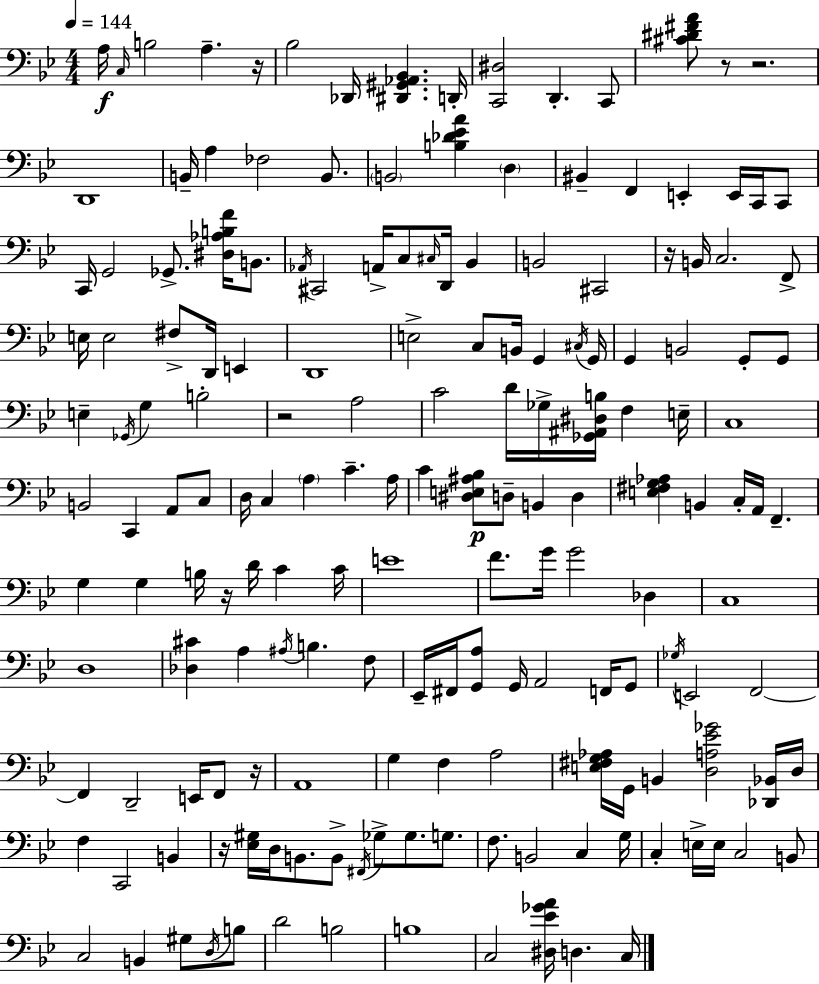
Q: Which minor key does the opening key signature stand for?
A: G minor